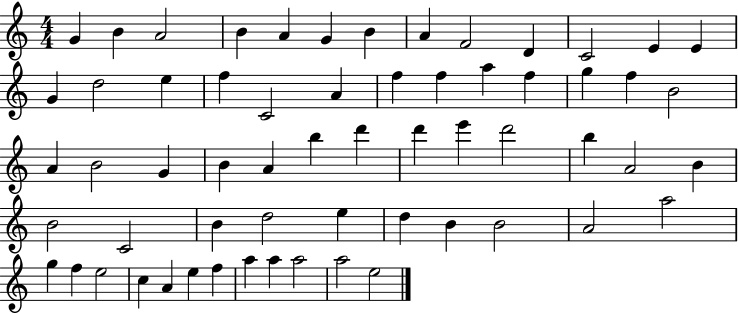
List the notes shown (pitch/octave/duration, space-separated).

G4/q B4/q A4/h B4/q A4/q G4/q B4/q A4/q F4/h D4/q C4/h E4/q E4/q G4/q D5/h E5/q F5/q C4/h A4/q F5/q F5/q A5/q F5/q G5/q F5/q B4/h A4/q B4/h G4/q B4/q A4/q B5/q D6/q D6/q E6/q D6/h B5/q A4/h B4/q B4/h C4/h B4/q D5/h E5/q D5/q B4/q B4/h A4/h A5/h G5/q F5/q E5/h C5/q A4/q E5/q F5/q A5/q A5/q A5/h A5/h E5/h